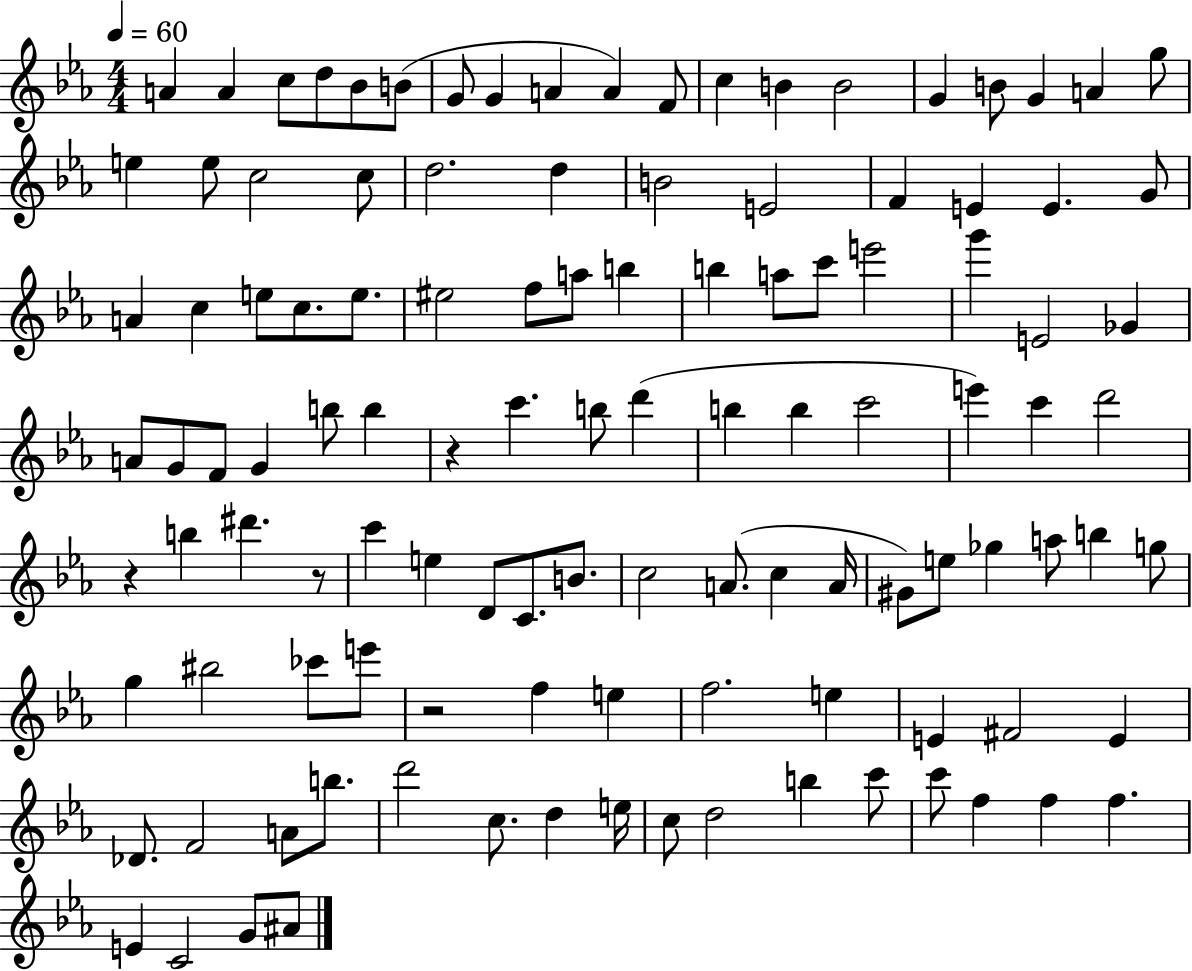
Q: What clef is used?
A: treble